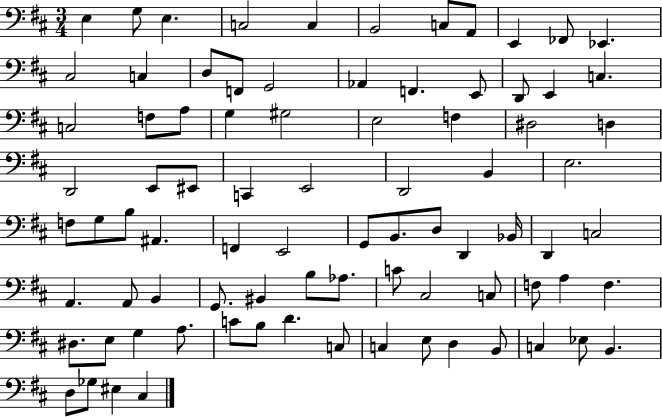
X:1
T:
M:3/4
L:1/8
K:D clef=bass
E,2 G, E,3 | =C,4 =C,2 | B,,4 =C, A,, | E,,2 _F,, _E,,3 |
C,4 =C,2 | D, =F,, G,,4 | _A,,2 =F,,3 E,, | D,, E,,2 =C,3 |
=C,4 =F, A, | G,2 ^G,4 | E,4 =F,2 | ^D,4 =D,2 |
D,,4 E,, ^E,, | =C,,2 E,,4 | D,,4 B,,2 | E,6 |
=F, G, B, ^A,,3 | =F,,2 E,,4 | G,, B,,3/2 D, D,,2 _B,,/2 | D,,2 =C,4 |
A,,3 A,, B,,2 | G,,3/2 ^B,,2 =B, _A,3/2 | =C ^C,4 =C, | =F, A,2 =F,3 |
^D,3/2 E, G,2 A,3/2 | =C B, D3 =C, | =C,2 E, D,2 B,, | =C,2 _E, B,,3 |
D, _G, ^E,2 C,2 |]